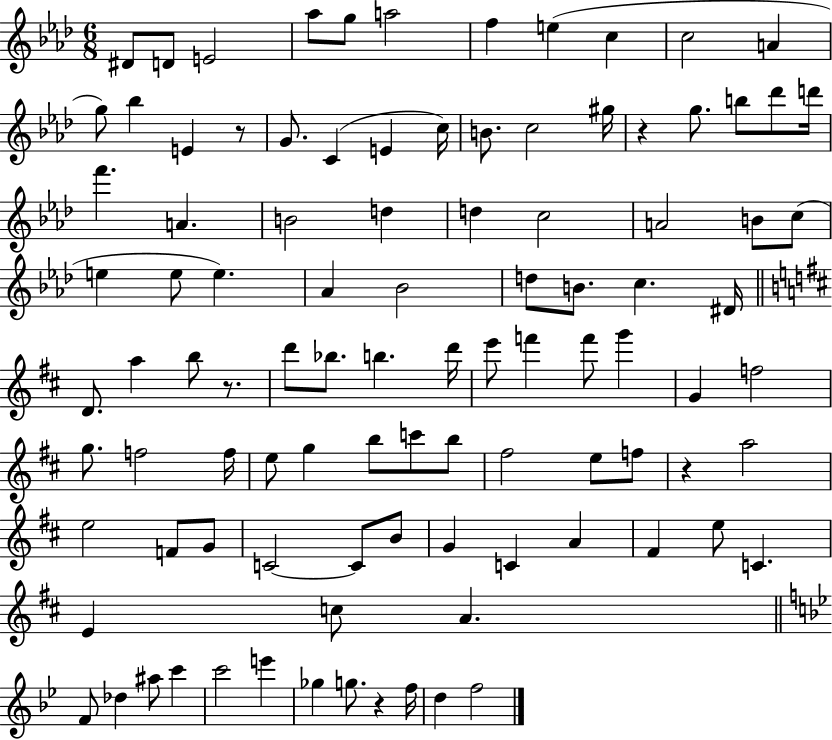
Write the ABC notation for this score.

X:1
T:
M:6/8
L:1/8
K:Ab
^D =D =E4 | a g =a4 | f2 (=e2 c2 | c4 =A2 |
g) b2 =E2 z | G3/2 (C2 =E2 c/2) | =B3/2 c4 ^g/2 | z2 g3/2 =b d' =d'/2 |
f'3 =A3 | =B4 =d2 | =d2 c4 | =A4 =B (c |
=e2 =e =e3) | A2 B4 | =d =B3/2 c3 ^D/2 ||
K:D
D3/2 a2 b z3/2 | d' _b3/2 =b3 d'/2 | e' =f'2 =f' g'2 | G2 =f4 |
g3/2 =f4 =f/2 | e g2 b =c' b | f4 e =f | z2 a4 |
e4 =F G | =C4- =C B | G2 =C2 A2 | F2 e =C3 |
E2 =c A3 ||
K:Bb
F _d2 ^a c'2 | c'4 =e'2 | _g2 =g3/2 z2 f/2 | d2 f4 |]